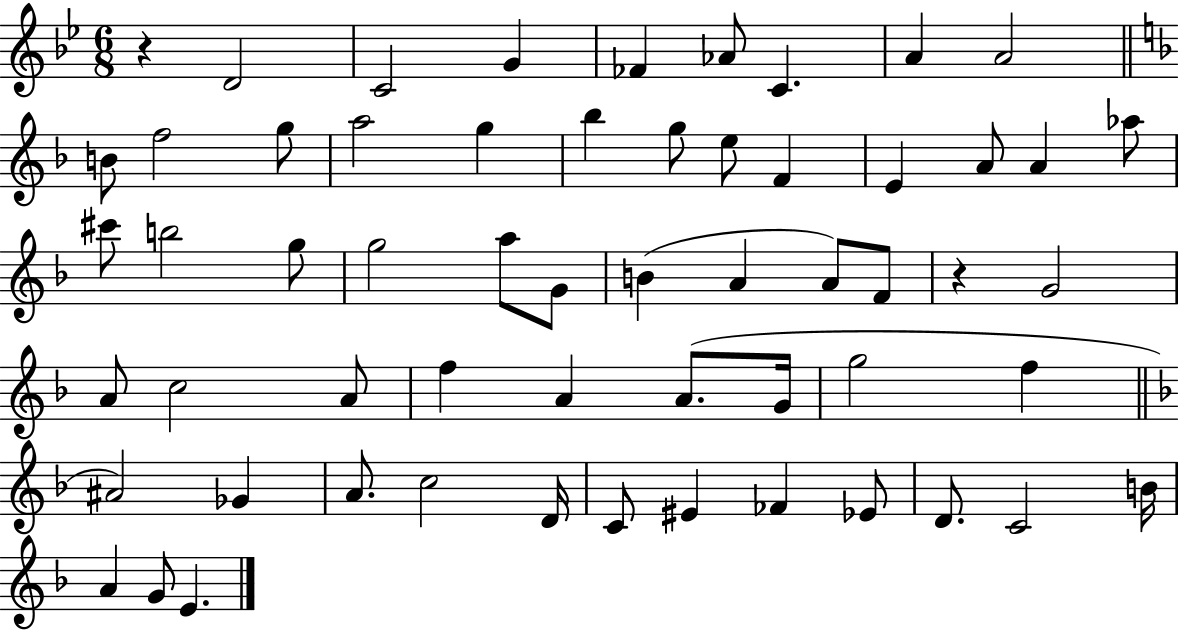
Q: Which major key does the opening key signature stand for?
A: Bb major